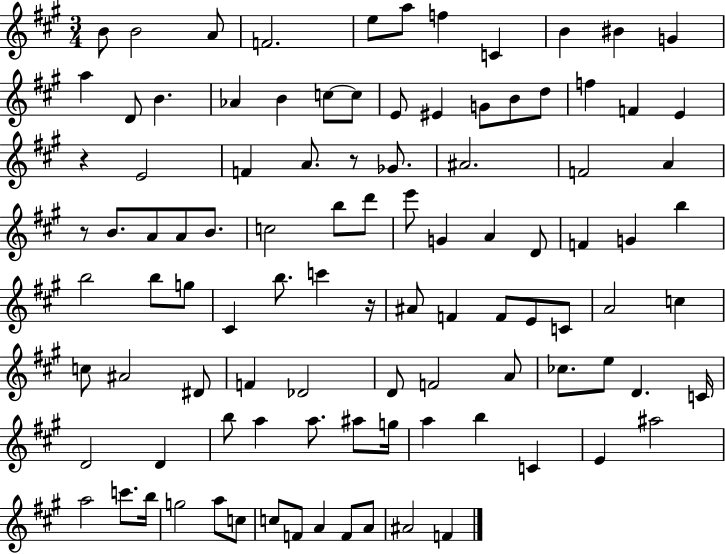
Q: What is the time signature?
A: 3/4